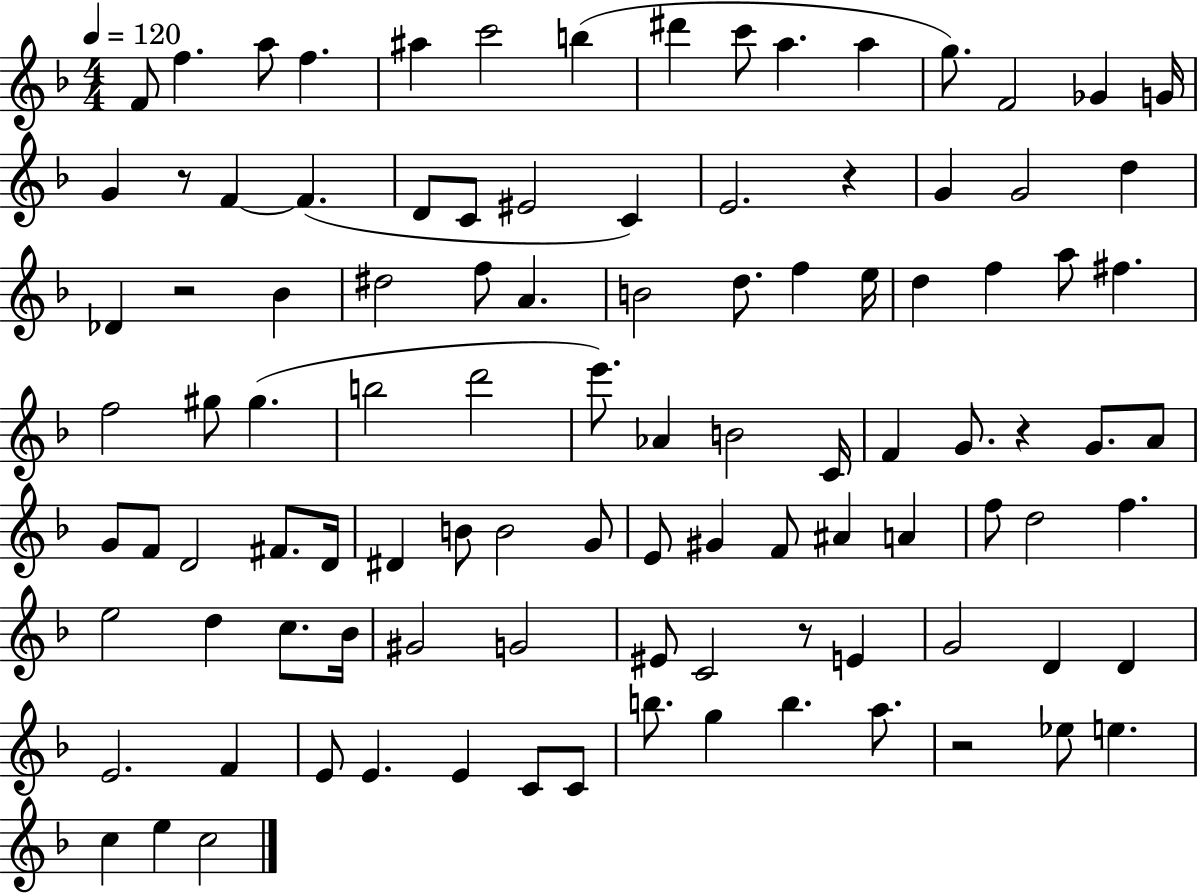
{
  \clef treble
  \numericTimeSignature
  \time 4/4
  \key f \major
  \tempo 4 = 120
  f'8 f''4. a''8 f''4. | ais''4 c'''2 b''4( | dis'''4 c'''8 a''4. a''4 | g''8.) f'2 ges'4 g'16 | \break g'4 r8 f'4~ f'4.( | d'8 c'8 eis'2 c'4) | e'2. r4 | g'4 g'2 d''4 | \break des'4 r2 bes'4 | dis''2 f''8 a'4. | b'2 d''8. f''4 e''16 | d''4 f''4 a''8 fis''4. | \break f''2 gis''8 gis''4.( | b''2 d'''2 | e'''8.) aes'4 b'2 c'16 | f'4 g'8. r4 g'8. a'8 | \break g'8 f'8 d'2 fis'8. d'16 | dis'4 b'8 b'2 g'8 | e'8 gis'4 f'8 ais'4 a'4 | f''8 d''2 f''4. | \break e''2 d''4 c''8. bes'16 | gis'2 g'2 | eis'8 c'2 r8 e'4 | g'2 d'4 d'4 | \break e'2. f'4 | e'8 e'4. e'4 c'8 c'8 | b''8. g''4 b''4. a''8. | r2 ees''8 e''4. | \break c''4 e''4 c''2 | \bar "|."
}